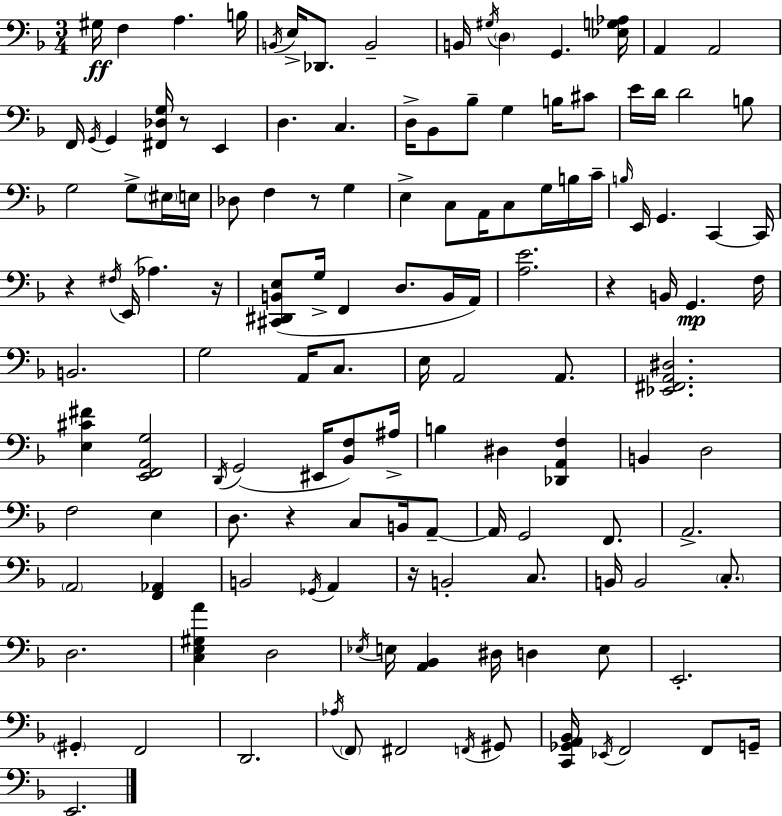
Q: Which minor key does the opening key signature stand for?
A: D minor